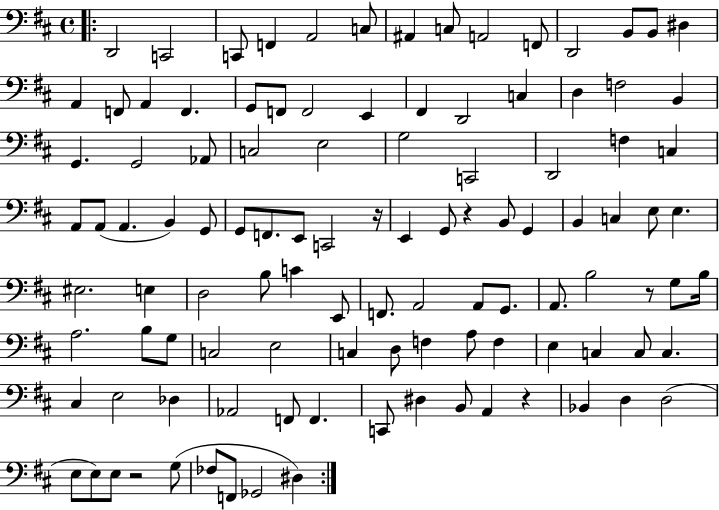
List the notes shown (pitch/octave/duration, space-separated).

D2/h C2/h C2/e F2/q A2/h C3/e A#2/q C3/e A2/h F2/e D2/h B2/e B2/e D#3/q A2/q F2/e A2/q F2/q. G2/e F2/e F2/h E2/q F#2/q D2/h C3/q D3/q F3/h B2/q G2/q. G2/h Ab2/e C3/h E3/h G3/h C2/h D2/h F3/q C3/q A2/e A2/e A2/q. B2/q G2/e G2/e F2/e. E2/e C2/h R/s E2/q G2/e R/q B2/e G2/q B2/q C3/q E3/e E3/q. E#3/h. E3/q D3/h B3/e C4/q E2/e F2/e. A2/h A2/e G2/e. A2/e. B3/h R/e G3/e B3/s A3/h. B3/e G3/e C3/h E3/h C3/q D3/e F3/q A3/e F3/q E3/q C3/q C3/e C3/q. C#3/q E3/h Db3/q Ab2/h F2/e F2/q. C2/e D#3/q B2/e A2/q R/q Bb2/q D3/q D3/h E3/e E3/e E3/e R/h G3/e Fb3/e F2/e Gb2/h D#3/q